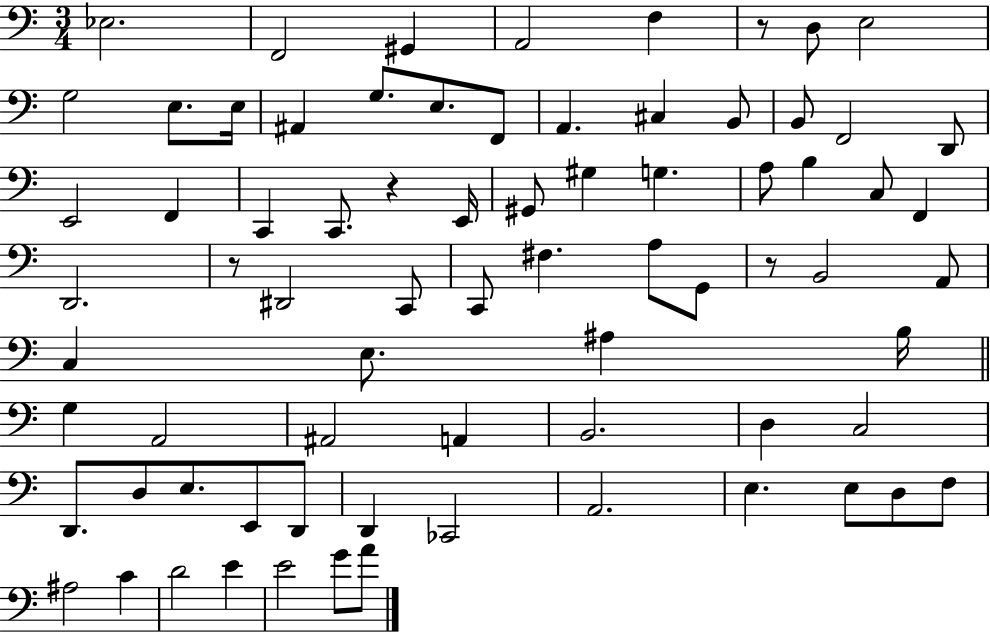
Eb3/h. F2/h G#2/q A2/h F3/q R/e D3/e E3/h G3/h E3/e. E3/s A#2/q G3/e. E3/e. F2/e A2/q. C#3/q B2/e B2/e F2/h D2/e E2/h F2/q C2/q C2/e. R/q E2/s G#2/e G#3/q G3/q. A3/e B3/q C3/e F2/q D2/h. R/e D#2/h C2/e C2/e F#3/q. A3/e G2/e R/e B2/h A2/e C3/q E3/e. A#3/q B3/s G3/q A2/h A#2/h A2/q B2/h. D3/q C3/h D2/e. D3/e E3/e. E2/e D2/e D2/q Cb2/h A2/h. E3/q. E3/e D3/e F3/e A#3/h C4/q D4/h E4/q E4/h G4/e A4/e